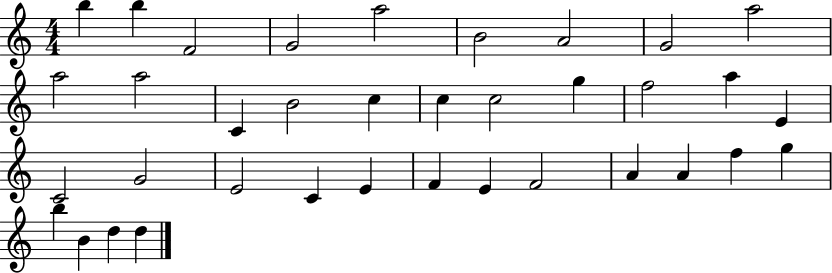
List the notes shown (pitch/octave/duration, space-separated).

B5/q B5/q F4/h G4/h A5/h B4/h A4/h G4/h A5/h A5/h A5/h C4/q B4/h C5/q C5/q C5/h G5/q F5/h A5/q E4/q C4/h G4/h E4/h C4/q E4/q F4/q E4/q F4/h A4/q A4/q F5/q G5/q B5/q B4/q D5/q D5/q